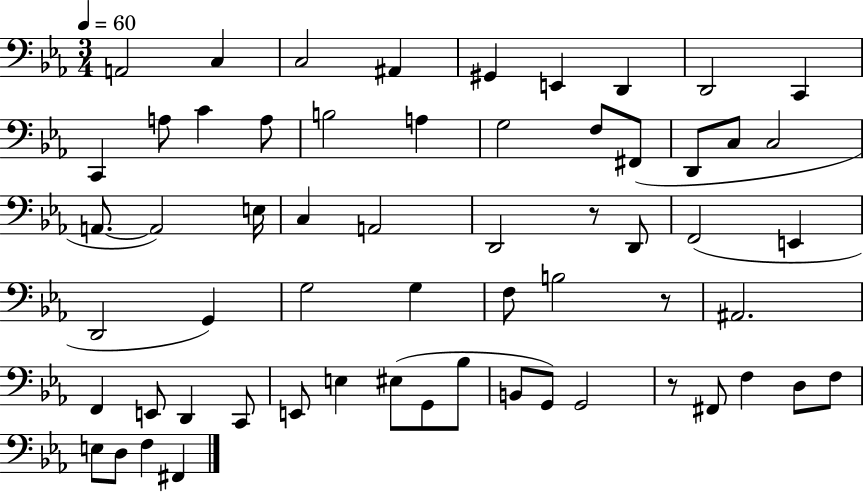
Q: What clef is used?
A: bass